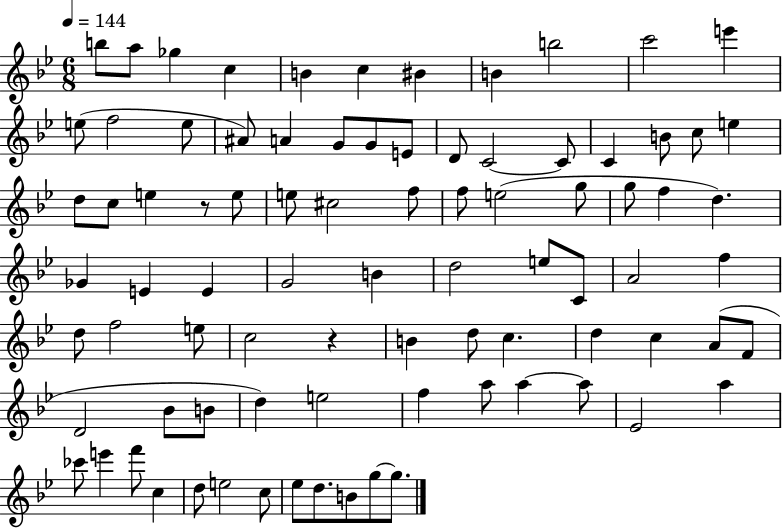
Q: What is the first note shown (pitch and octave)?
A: B5